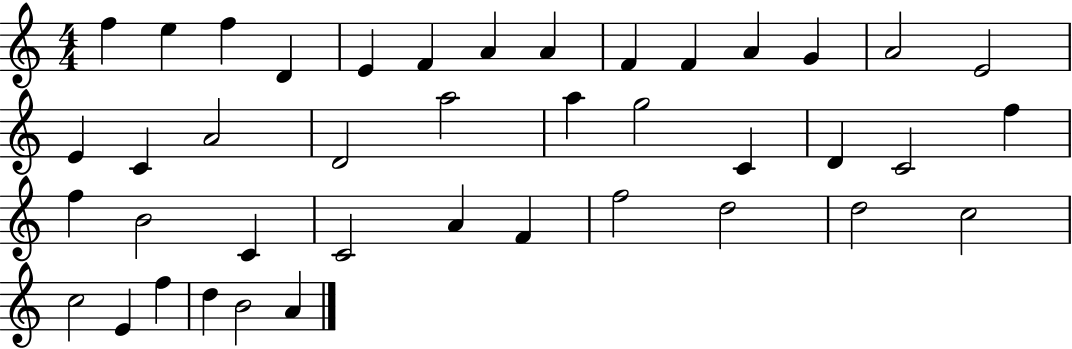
X:1
T:
M:4/4
L:1/8
K:C
f2 e2 f2 D2 | E2 F2 A2 A2 | F2 F2 A2 G2 | A4 E4 |
E2 C2 A4 | D4 a4 | a2 g4 C2 | D2 C4 f2 |
f2 B4 C2 | C4 A2 F2 | f4 d4 | d4 c4 |
c4 E2 f2 | d2 B4 A2 |]